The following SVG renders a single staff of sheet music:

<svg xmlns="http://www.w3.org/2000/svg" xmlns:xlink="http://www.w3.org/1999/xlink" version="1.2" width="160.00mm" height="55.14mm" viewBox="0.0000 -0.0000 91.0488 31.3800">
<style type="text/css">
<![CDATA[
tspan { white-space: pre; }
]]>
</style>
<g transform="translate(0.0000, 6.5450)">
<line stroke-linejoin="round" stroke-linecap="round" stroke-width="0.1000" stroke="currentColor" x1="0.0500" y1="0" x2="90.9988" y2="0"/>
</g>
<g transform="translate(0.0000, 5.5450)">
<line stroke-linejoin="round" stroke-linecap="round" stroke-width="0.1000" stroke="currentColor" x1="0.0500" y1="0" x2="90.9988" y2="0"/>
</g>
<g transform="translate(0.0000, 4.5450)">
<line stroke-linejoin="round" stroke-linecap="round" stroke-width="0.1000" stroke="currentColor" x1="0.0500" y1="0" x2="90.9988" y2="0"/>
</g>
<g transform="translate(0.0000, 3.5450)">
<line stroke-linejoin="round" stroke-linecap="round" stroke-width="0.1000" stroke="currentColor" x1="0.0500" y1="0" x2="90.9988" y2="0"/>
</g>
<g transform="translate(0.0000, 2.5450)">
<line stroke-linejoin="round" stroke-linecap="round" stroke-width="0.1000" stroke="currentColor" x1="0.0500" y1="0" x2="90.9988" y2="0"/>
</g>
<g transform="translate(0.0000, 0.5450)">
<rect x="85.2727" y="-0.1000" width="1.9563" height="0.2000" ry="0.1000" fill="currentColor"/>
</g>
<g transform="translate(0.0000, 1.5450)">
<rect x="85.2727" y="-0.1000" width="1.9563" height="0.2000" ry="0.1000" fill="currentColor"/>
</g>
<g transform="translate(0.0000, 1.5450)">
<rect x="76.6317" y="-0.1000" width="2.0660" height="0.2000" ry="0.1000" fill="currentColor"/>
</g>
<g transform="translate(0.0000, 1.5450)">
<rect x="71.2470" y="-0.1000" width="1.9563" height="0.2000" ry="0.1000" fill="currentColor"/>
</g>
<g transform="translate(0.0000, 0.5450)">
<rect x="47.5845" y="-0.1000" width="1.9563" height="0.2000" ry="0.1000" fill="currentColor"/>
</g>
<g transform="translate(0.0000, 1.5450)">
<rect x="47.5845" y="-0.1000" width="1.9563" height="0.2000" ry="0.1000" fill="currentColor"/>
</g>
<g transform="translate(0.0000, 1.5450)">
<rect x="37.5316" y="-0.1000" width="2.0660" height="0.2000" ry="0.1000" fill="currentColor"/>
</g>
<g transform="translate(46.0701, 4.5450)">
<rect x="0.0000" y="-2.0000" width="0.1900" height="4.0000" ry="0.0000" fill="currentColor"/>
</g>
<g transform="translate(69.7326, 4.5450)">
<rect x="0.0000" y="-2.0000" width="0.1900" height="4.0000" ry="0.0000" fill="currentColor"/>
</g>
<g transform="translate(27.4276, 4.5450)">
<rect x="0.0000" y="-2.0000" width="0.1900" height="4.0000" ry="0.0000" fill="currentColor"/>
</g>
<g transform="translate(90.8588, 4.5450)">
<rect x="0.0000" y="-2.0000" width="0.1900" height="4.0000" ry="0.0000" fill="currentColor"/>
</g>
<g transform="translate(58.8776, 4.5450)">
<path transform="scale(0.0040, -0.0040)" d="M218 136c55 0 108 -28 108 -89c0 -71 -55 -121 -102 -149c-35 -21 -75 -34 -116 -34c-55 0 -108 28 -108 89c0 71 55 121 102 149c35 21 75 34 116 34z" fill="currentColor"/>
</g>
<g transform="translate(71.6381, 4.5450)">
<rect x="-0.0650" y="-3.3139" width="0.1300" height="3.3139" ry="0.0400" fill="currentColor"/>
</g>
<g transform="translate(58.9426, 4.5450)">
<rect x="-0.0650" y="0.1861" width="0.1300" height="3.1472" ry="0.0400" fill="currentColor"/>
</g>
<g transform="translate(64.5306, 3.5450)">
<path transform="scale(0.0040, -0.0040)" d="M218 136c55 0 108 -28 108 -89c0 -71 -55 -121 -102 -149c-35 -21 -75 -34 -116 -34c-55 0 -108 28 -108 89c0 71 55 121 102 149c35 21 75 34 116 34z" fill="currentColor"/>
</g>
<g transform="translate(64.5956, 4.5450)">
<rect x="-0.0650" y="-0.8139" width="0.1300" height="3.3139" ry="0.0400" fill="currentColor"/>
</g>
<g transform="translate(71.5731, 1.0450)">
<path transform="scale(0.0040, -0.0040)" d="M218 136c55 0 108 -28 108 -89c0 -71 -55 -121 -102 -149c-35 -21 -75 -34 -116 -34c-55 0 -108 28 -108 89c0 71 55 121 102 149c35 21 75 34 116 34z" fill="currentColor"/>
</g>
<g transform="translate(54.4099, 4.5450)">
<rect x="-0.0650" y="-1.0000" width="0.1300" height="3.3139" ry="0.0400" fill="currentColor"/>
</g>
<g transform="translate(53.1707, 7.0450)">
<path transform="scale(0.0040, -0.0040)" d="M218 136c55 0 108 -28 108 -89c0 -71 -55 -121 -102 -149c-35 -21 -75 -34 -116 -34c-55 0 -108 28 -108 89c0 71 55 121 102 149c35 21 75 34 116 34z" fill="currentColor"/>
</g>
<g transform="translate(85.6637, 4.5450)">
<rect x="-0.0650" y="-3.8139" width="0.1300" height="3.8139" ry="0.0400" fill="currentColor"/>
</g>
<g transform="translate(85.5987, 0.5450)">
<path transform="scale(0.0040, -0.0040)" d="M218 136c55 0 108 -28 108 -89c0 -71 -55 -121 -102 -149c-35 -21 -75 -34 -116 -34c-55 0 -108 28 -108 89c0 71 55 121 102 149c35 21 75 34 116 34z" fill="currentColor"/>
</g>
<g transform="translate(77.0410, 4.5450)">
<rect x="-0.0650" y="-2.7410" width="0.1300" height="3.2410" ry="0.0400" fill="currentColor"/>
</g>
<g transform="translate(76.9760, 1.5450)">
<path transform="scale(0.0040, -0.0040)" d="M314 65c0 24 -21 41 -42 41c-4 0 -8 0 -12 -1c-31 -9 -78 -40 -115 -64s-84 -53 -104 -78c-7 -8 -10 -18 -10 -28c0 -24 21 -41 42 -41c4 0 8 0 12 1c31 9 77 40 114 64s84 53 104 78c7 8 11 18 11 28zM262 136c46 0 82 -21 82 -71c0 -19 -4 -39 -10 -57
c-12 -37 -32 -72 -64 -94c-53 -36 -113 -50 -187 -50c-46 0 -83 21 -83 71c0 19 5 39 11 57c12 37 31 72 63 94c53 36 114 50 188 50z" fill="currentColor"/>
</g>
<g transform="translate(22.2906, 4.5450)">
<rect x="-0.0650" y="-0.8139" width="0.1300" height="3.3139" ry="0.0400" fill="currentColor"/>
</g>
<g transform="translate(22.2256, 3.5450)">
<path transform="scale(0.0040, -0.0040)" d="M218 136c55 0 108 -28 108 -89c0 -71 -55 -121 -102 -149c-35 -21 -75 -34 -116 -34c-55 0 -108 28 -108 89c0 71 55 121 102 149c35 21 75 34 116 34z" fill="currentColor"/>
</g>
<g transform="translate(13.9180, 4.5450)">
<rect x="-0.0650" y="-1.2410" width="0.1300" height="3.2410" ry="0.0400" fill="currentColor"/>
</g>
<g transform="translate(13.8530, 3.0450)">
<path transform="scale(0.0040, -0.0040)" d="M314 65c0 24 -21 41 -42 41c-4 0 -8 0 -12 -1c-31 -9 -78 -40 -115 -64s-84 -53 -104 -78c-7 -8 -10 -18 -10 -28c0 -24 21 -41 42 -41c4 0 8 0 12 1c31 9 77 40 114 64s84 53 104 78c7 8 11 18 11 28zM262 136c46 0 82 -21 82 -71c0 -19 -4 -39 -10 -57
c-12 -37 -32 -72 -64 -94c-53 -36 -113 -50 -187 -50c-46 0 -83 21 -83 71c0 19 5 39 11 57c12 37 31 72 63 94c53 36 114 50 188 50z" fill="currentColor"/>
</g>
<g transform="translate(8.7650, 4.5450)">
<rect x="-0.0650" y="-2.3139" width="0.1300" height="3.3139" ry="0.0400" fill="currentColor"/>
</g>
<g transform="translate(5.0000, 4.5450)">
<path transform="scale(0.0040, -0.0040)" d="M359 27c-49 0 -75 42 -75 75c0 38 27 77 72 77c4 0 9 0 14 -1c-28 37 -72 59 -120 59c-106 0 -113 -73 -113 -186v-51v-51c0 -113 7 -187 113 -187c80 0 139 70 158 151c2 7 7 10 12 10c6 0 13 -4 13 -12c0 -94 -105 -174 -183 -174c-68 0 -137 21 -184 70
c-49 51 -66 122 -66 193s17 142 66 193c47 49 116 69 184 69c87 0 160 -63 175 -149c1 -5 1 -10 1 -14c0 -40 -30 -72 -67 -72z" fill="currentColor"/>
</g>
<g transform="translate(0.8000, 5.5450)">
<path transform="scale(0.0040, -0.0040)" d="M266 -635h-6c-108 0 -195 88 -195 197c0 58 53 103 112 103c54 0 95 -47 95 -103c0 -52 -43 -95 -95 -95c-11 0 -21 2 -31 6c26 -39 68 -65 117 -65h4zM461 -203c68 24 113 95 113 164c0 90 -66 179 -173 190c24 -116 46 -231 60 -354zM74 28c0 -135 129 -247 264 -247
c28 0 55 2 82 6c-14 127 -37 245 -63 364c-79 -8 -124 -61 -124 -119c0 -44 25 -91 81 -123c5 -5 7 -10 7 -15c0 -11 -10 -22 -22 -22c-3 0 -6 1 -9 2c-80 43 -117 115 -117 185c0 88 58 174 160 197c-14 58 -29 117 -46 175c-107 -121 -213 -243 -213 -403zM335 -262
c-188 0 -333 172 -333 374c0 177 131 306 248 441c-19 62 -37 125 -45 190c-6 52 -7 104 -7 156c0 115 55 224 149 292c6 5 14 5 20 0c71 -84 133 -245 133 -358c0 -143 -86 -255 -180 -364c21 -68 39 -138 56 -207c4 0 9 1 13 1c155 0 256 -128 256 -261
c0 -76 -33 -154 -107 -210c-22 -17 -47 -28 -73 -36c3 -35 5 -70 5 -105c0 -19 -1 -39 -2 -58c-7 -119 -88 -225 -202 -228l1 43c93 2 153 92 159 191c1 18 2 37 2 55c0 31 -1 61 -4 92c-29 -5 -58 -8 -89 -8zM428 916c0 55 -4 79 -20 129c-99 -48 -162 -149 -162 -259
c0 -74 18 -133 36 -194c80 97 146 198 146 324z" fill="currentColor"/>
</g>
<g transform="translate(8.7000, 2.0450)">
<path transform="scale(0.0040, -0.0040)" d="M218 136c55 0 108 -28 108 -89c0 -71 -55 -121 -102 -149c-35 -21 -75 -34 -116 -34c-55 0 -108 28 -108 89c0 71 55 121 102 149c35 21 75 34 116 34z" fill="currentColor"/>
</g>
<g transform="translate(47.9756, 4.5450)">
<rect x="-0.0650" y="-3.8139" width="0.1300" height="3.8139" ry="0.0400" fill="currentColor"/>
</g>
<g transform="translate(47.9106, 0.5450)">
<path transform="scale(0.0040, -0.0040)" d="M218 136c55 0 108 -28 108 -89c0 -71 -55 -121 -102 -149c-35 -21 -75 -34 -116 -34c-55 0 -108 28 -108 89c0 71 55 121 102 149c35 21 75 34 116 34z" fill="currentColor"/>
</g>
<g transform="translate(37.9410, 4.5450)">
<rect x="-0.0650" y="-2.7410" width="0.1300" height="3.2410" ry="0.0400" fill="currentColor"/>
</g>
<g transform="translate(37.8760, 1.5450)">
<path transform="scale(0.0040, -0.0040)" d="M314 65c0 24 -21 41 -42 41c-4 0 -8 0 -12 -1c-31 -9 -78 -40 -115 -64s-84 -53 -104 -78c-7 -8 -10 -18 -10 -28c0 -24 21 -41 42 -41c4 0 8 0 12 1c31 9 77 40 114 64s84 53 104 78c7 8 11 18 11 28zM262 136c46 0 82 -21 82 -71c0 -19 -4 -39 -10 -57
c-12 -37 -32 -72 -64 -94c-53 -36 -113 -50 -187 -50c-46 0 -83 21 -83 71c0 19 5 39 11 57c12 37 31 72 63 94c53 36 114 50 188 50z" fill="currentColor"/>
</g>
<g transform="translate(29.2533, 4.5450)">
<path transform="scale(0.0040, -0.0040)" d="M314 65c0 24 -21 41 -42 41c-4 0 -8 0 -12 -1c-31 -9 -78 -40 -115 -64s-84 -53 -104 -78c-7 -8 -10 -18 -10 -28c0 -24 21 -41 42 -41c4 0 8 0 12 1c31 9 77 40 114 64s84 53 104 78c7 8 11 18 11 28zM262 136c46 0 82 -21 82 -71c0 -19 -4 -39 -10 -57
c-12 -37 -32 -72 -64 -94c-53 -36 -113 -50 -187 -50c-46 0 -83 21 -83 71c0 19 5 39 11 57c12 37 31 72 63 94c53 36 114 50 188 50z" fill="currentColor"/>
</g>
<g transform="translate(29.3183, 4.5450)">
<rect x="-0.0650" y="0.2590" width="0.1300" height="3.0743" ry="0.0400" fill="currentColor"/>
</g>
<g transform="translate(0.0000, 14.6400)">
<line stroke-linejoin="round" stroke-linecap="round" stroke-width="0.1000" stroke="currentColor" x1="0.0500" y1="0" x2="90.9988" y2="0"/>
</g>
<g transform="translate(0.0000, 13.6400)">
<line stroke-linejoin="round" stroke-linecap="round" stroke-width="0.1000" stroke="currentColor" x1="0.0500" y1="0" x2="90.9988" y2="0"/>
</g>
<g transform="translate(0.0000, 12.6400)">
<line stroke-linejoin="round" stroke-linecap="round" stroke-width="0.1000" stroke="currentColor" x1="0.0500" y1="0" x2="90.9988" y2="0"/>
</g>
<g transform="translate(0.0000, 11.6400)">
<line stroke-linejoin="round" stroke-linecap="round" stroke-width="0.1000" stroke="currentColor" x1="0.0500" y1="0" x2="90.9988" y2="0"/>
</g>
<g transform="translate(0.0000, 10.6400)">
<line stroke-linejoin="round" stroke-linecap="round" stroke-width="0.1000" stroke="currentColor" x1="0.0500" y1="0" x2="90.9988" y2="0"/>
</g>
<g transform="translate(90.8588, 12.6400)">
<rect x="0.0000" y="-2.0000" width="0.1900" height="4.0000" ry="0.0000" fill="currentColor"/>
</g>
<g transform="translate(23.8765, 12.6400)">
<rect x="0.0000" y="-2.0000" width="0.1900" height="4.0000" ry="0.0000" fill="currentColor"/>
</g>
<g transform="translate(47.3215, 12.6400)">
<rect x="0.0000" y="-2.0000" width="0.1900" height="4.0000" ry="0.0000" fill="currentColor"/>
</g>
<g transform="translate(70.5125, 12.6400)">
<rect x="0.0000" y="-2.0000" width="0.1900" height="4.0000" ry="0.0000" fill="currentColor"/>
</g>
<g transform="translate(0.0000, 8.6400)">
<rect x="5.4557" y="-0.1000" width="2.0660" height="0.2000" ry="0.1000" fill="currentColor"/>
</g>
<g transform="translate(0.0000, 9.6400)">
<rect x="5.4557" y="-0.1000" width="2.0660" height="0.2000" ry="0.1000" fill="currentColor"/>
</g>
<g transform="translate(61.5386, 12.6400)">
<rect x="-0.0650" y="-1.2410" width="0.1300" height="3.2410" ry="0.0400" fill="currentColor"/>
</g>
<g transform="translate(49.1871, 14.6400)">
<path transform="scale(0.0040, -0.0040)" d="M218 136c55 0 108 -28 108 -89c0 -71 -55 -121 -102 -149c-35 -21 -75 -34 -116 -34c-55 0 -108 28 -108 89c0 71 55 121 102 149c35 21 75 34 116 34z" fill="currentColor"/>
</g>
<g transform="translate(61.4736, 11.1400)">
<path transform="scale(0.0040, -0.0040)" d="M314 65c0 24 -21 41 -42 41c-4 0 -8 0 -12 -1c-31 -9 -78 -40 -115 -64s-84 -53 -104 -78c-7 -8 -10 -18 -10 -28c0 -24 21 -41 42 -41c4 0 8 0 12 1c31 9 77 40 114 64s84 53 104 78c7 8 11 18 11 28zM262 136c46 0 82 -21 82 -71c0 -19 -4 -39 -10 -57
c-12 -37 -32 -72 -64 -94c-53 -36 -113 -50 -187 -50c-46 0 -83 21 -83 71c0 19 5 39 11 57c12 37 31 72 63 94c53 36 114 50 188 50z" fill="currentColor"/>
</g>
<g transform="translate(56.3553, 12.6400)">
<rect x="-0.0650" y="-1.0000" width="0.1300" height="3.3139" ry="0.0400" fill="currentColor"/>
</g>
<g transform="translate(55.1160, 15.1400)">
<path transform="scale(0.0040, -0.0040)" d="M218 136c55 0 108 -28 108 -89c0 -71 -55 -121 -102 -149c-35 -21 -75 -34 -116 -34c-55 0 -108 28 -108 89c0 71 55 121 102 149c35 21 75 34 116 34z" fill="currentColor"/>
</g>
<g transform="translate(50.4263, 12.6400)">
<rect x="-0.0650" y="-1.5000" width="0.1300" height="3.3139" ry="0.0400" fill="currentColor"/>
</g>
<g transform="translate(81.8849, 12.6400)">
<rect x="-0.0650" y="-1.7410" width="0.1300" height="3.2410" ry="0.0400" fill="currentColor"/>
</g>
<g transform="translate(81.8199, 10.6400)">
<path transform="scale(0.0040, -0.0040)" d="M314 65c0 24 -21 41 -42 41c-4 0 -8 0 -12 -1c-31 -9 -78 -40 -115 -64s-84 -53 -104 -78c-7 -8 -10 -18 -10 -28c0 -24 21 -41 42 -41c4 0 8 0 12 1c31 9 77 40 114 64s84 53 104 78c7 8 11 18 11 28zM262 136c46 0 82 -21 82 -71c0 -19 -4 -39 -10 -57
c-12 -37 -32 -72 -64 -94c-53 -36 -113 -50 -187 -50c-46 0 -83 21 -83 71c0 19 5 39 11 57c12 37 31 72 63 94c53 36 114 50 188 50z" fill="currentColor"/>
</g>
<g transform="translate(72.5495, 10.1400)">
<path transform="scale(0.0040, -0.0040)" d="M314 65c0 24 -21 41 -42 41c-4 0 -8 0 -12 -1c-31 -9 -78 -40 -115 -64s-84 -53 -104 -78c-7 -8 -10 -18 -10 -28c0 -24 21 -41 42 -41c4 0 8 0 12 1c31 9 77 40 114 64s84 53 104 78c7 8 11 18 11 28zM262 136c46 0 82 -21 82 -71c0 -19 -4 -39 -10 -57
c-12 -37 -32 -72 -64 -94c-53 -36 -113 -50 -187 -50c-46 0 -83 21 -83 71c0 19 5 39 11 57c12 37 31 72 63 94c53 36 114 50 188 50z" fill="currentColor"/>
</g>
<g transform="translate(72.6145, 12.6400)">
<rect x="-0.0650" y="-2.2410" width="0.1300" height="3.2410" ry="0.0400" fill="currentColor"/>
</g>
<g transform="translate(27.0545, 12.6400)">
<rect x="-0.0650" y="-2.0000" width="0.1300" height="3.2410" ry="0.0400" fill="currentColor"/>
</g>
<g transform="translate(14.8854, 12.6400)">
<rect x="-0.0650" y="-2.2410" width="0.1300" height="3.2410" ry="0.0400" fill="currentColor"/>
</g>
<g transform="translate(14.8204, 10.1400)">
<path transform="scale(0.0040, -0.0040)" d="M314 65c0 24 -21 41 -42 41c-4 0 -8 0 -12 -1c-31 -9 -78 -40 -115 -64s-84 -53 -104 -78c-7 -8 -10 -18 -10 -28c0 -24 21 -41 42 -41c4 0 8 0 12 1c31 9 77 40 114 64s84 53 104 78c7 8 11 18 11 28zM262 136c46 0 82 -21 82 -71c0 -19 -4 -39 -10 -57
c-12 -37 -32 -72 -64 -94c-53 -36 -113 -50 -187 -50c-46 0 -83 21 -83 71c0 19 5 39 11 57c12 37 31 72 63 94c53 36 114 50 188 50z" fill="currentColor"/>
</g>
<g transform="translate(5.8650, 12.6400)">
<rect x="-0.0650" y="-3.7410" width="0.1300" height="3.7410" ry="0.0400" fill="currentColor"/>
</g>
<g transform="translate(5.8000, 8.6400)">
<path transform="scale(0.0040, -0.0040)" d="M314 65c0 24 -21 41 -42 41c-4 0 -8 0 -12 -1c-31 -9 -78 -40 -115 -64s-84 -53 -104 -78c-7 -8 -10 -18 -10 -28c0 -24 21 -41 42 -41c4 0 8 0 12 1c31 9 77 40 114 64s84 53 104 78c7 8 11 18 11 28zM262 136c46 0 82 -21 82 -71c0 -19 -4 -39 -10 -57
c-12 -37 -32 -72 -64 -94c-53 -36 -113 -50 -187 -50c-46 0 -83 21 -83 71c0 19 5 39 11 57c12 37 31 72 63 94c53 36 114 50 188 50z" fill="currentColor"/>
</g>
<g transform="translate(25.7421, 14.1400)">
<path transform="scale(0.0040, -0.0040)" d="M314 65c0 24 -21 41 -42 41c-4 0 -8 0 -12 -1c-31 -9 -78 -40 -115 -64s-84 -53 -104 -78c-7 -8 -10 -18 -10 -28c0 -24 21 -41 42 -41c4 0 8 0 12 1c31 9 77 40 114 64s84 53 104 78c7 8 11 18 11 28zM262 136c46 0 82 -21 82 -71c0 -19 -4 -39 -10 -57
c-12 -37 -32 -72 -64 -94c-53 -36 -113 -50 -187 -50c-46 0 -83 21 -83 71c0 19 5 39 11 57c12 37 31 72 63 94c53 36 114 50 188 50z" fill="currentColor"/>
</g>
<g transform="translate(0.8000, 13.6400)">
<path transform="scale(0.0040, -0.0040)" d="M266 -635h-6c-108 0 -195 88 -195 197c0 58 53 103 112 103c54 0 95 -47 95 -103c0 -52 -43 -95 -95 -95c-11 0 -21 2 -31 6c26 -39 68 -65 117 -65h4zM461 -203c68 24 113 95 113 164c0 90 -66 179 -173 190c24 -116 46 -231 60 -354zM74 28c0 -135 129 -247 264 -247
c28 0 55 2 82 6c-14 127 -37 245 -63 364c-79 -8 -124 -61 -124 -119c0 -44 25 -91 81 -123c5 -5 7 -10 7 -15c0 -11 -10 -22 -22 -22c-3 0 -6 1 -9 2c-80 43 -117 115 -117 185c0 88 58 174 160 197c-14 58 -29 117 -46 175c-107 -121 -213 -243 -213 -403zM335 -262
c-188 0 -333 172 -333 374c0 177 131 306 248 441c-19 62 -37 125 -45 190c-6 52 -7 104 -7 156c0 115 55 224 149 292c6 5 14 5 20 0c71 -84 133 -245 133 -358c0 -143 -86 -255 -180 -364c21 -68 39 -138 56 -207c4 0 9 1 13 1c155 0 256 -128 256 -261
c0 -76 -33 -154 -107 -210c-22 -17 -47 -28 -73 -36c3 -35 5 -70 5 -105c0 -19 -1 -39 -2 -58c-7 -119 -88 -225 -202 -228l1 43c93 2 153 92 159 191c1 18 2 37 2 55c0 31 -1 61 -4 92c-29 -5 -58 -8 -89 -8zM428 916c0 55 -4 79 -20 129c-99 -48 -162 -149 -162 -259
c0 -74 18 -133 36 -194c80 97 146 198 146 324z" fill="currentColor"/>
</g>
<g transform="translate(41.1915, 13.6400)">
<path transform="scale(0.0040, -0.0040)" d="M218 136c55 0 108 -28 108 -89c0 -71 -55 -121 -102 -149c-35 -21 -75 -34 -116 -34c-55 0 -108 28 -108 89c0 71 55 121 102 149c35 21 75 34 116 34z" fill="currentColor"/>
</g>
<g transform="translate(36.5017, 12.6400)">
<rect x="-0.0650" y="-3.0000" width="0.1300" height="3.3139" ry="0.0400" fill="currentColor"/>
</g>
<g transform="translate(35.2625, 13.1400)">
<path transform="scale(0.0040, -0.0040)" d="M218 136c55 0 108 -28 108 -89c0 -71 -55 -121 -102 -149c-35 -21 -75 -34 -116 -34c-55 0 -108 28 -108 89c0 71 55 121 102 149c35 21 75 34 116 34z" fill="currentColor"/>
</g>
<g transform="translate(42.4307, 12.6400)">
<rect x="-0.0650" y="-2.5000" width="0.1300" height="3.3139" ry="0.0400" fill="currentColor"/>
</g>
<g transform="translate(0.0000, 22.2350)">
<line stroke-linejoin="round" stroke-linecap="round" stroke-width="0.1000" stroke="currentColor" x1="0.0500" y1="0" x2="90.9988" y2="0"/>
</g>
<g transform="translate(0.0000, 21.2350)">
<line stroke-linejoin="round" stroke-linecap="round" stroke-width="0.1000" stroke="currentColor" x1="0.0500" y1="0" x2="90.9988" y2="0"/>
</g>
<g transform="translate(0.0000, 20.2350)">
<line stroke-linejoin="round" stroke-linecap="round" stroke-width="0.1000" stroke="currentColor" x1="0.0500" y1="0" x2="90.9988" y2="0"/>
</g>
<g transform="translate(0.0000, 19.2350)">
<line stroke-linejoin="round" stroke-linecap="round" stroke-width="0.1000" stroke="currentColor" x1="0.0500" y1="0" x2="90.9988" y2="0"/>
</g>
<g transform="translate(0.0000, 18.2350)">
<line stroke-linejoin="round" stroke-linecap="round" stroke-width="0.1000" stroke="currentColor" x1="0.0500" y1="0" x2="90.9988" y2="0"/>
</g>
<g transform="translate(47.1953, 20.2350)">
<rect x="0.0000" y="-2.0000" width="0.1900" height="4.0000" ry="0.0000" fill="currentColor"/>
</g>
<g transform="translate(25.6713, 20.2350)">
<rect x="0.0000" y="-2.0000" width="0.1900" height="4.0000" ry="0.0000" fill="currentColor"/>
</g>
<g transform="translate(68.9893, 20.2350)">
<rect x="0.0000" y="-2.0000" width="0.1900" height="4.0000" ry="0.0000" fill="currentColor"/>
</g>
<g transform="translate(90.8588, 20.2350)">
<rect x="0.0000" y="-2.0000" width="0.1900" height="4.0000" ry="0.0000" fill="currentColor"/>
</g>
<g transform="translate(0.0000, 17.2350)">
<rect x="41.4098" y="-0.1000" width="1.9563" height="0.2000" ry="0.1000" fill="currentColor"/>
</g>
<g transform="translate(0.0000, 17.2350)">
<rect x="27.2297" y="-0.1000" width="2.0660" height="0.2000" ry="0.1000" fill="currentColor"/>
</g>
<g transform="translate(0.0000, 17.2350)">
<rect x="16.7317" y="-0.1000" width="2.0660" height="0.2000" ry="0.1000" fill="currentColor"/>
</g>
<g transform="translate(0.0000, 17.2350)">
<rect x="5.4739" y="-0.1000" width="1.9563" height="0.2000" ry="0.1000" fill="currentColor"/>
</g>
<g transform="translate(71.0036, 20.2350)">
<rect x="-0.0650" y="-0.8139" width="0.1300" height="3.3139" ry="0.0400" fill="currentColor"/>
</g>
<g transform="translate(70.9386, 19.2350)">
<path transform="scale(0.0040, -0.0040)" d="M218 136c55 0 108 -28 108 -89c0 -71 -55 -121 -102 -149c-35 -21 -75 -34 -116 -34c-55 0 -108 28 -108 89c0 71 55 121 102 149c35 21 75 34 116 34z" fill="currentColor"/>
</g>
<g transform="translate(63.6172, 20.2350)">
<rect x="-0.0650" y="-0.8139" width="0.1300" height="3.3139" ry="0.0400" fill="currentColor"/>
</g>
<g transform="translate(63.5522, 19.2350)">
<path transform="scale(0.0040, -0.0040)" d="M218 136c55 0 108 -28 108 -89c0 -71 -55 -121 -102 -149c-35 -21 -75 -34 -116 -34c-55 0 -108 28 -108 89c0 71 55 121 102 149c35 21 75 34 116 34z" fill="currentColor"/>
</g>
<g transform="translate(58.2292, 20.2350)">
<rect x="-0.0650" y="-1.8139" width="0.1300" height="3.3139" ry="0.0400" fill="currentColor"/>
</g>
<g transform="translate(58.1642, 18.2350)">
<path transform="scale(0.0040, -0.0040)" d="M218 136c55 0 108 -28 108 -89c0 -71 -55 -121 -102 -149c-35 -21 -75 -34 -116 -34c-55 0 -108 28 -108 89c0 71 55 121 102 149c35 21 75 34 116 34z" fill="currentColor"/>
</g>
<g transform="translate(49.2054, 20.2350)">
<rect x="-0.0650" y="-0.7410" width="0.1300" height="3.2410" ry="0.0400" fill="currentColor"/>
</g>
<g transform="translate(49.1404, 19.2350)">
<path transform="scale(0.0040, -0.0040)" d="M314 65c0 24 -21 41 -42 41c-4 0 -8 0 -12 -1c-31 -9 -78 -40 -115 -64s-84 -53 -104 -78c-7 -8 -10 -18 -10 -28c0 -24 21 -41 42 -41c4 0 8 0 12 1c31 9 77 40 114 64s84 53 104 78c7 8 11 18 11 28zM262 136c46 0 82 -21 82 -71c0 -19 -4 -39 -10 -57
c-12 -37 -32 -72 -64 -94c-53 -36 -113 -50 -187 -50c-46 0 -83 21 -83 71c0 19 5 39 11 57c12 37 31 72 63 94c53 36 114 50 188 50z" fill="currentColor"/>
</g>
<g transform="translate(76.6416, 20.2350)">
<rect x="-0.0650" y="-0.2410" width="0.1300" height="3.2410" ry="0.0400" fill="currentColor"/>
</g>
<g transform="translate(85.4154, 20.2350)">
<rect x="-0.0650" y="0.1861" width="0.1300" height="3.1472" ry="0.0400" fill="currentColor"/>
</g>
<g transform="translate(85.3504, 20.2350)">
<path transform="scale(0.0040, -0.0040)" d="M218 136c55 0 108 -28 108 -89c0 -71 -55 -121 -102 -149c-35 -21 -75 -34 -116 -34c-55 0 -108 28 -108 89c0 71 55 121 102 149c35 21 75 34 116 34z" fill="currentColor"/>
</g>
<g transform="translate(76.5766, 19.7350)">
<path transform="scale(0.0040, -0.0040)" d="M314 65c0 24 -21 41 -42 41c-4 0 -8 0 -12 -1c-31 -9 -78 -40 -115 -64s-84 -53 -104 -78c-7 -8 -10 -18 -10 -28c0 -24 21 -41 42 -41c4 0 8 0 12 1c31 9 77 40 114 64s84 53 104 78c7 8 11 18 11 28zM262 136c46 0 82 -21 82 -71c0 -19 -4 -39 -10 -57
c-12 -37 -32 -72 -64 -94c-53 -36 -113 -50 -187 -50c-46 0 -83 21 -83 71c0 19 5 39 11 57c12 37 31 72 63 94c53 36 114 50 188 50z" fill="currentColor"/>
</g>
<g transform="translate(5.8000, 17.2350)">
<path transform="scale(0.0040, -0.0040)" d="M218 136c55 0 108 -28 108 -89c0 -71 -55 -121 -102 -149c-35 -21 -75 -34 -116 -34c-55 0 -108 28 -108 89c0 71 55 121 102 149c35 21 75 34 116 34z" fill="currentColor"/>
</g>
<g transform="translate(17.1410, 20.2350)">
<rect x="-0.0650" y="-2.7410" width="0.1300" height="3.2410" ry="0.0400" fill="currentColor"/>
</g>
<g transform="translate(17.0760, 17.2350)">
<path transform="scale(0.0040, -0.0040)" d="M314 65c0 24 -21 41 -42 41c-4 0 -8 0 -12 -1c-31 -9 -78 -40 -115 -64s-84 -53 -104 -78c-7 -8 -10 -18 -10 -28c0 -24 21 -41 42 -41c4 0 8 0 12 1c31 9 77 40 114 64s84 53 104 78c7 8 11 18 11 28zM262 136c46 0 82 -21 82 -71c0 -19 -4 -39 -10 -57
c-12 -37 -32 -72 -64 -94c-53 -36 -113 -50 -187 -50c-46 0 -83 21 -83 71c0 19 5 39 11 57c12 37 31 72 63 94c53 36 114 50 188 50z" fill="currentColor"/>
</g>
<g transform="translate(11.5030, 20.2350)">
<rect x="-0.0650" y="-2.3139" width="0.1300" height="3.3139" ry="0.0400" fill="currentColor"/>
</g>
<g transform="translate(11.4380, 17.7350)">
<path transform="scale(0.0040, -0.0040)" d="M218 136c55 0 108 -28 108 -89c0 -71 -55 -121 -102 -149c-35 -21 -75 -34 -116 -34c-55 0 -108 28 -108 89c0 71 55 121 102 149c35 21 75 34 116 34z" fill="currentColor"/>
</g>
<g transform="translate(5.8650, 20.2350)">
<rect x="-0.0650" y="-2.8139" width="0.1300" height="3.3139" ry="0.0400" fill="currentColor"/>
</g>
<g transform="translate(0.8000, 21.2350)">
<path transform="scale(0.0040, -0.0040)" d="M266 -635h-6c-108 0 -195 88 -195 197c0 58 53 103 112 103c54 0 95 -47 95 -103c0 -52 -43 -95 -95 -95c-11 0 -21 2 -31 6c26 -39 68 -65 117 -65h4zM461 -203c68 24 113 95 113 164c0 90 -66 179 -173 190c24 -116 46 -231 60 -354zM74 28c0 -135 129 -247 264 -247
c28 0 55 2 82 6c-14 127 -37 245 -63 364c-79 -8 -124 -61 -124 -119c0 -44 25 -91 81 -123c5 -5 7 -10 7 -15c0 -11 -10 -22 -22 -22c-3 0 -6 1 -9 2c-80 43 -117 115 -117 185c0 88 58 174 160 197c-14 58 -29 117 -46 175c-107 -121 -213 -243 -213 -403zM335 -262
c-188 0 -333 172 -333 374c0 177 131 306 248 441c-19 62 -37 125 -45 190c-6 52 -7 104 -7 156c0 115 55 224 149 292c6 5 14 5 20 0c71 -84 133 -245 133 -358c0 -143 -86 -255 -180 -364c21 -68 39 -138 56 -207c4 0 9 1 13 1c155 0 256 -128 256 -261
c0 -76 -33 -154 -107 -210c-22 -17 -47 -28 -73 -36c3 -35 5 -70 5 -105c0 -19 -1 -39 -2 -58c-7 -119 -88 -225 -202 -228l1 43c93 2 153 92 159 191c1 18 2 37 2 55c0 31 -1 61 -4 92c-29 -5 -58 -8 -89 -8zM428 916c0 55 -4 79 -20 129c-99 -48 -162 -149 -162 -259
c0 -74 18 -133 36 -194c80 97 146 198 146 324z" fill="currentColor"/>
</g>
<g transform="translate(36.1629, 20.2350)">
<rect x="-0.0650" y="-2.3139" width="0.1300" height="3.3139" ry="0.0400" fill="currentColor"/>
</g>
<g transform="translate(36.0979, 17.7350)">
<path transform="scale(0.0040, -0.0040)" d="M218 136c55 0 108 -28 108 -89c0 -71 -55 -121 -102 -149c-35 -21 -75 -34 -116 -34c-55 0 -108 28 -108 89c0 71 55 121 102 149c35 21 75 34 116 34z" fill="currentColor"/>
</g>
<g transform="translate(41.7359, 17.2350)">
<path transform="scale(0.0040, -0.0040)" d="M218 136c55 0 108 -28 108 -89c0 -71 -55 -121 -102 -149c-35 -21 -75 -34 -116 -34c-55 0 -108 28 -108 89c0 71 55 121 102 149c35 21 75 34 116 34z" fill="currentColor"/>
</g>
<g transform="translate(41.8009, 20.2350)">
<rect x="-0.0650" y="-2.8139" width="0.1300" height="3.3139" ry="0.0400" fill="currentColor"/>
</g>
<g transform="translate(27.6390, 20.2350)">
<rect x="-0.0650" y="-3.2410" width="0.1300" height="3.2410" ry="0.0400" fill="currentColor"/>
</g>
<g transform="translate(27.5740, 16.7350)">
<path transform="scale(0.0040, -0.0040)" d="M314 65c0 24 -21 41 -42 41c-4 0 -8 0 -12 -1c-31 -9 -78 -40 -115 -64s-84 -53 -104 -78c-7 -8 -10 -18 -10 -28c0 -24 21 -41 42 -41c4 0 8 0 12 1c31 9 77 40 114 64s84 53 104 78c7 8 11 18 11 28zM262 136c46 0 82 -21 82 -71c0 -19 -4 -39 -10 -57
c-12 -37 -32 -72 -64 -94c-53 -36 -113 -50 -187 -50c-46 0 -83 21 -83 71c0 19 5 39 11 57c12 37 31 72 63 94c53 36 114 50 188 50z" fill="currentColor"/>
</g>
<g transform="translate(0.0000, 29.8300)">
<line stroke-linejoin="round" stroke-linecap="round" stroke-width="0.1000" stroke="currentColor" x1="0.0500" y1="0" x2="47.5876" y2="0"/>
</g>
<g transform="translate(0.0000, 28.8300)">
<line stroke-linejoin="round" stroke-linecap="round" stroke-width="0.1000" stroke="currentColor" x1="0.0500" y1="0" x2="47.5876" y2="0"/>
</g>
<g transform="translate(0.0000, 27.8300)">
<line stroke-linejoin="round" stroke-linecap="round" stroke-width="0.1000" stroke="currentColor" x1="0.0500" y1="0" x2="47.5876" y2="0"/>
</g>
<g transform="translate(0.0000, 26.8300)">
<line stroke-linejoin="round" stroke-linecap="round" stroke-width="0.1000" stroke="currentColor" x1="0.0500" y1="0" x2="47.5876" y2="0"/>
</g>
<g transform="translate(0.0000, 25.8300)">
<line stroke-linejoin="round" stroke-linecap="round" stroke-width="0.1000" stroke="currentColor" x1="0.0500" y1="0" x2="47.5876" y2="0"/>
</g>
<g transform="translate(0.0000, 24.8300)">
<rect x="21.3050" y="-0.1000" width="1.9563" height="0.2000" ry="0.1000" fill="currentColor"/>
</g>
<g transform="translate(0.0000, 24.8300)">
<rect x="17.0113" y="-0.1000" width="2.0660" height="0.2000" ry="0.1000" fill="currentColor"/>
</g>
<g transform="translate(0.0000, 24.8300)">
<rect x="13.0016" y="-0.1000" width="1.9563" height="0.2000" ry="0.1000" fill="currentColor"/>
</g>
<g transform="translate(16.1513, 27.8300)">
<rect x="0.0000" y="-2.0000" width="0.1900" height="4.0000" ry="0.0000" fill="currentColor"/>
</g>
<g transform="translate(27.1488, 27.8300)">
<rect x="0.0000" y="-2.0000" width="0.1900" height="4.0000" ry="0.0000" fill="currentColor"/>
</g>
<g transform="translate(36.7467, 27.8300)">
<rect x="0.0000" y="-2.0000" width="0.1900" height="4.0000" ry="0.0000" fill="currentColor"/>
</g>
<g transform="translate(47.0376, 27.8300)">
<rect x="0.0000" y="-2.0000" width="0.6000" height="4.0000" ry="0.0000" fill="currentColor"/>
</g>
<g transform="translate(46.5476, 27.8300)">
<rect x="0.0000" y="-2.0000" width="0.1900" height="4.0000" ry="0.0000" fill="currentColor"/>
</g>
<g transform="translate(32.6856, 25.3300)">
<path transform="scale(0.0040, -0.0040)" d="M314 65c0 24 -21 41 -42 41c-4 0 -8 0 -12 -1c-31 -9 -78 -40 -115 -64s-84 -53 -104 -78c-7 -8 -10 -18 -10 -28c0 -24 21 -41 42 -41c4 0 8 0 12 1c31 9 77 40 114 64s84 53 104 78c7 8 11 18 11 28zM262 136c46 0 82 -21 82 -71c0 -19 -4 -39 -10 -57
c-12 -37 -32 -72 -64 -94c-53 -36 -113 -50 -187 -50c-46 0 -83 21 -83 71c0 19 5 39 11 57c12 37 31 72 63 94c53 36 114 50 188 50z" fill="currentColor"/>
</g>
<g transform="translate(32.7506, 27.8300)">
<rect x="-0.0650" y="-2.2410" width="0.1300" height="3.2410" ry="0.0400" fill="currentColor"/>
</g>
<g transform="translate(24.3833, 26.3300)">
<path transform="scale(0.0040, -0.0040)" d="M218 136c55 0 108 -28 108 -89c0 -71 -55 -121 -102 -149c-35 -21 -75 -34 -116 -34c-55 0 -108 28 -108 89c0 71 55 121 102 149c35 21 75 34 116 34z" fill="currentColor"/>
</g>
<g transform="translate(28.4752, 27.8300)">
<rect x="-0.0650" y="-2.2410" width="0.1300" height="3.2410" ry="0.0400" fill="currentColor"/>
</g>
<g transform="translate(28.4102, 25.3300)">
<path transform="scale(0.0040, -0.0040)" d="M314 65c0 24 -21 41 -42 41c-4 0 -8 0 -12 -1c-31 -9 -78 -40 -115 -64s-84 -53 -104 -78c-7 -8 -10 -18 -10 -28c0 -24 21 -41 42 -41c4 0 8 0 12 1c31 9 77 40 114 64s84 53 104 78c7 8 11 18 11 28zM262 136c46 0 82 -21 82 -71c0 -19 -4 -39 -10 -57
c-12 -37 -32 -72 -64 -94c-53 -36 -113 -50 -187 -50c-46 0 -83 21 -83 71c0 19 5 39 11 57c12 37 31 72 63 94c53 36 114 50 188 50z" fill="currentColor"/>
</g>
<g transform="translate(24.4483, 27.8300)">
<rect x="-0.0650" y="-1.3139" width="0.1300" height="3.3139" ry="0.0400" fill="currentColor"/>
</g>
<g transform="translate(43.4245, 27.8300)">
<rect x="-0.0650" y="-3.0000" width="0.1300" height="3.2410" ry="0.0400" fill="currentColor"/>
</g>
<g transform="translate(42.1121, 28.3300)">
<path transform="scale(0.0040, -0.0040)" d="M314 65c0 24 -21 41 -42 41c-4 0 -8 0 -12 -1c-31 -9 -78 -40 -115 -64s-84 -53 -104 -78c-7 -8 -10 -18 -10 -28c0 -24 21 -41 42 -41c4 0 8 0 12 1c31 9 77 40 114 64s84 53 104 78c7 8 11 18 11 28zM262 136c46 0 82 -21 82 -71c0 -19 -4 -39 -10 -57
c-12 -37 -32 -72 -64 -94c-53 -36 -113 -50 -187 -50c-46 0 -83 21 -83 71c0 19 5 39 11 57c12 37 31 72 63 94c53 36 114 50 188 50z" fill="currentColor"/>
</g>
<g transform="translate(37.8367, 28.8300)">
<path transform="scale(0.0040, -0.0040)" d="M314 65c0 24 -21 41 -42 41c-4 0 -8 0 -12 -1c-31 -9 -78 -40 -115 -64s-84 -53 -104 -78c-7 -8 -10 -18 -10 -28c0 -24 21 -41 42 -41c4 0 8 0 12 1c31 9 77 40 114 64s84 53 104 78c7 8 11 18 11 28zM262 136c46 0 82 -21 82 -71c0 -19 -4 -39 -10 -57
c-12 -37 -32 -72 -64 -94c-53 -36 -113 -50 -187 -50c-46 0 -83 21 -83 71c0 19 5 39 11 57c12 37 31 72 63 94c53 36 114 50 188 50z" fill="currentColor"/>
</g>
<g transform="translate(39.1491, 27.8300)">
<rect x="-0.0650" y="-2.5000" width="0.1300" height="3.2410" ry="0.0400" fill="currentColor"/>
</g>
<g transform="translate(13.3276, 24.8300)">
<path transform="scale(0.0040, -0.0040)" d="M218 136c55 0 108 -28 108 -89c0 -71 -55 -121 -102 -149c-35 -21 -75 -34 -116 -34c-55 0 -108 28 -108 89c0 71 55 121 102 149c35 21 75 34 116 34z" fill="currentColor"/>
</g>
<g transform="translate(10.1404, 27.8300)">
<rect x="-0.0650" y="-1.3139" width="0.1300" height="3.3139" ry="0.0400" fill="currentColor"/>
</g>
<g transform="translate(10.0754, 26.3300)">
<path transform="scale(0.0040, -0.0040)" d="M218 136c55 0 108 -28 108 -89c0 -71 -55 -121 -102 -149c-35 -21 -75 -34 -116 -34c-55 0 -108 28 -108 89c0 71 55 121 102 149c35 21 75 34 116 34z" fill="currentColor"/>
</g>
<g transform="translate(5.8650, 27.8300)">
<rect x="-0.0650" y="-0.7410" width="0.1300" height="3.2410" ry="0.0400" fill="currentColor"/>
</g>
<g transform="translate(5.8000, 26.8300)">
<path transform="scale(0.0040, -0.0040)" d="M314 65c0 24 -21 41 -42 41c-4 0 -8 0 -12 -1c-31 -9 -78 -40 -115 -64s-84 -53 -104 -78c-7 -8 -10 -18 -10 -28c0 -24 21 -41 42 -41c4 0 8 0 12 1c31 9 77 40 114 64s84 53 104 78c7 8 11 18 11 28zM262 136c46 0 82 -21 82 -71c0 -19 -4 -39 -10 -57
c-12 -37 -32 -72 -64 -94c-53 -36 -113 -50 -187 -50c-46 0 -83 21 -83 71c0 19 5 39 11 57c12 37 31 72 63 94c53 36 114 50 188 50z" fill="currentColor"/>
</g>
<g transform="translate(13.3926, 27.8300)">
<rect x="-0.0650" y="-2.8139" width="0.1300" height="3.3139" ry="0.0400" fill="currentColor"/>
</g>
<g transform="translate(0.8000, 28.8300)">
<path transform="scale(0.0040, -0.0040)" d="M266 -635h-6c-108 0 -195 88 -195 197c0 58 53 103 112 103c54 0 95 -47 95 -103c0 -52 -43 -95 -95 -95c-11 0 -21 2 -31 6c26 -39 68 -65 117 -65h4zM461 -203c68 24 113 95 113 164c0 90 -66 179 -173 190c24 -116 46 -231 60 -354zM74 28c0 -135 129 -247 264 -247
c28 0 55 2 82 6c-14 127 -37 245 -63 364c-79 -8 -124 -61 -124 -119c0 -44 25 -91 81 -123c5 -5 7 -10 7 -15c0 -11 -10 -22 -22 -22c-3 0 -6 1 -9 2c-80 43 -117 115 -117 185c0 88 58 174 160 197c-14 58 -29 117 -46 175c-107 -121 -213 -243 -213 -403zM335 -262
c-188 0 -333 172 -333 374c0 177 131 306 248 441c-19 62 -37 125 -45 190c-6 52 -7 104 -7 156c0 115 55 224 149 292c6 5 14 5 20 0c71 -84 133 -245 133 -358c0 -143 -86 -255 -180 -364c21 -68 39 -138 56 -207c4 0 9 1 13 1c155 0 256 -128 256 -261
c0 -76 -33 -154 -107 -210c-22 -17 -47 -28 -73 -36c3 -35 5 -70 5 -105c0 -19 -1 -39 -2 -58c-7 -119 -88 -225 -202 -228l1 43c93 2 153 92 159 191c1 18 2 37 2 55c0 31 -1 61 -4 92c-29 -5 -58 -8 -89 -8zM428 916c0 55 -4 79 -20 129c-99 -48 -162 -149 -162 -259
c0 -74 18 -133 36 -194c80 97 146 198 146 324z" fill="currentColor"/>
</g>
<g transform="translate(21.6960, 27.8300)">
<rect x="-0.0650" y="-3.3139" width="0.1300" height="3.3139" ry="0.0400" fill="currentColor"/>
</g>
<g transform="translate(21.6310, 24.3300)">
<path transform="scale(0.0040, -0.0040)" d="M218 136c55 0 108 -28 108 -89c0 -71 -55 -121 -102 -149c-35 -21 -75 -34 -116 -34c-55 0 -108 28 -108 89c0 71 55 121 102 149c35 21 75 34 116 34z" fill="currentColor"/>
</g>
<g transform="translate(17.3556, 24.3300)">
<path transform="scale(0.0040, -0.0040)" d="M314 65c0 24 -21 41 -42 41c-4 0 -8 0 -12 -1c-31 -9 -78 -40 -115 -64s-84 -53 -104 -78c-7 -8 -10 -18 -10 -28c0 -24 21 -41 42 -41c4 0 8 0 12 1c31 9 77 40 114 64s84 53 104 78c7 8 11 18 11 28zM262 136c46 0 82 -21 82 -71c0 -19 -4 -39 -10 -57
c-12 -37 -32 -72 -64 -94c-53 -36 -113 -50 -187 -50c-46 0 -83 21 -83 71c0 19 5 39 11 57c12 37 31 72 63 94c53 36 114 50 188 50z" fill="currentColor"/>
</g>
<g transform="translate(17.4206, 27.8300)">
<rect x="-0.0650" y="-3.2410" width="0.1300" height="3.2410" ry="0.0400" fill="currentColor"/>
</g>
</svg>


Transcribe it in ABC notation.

X:1
T:
M:C
L:1/8
K:C
g2 e4 d2 | B4 a4 | c'2 D2 B2 d2 | b2 a4 c'2 |
c'4 g4 | F4 A2 G2 | E2 D2 e4 | g4 f4 |
a2 g2 a4 | b4 g2 a2 | d4 f2 d2 | d2 c4 B2 |
d4 e2 a2 | b4 b2 e2 | g4 g4 | G4 A4 |]